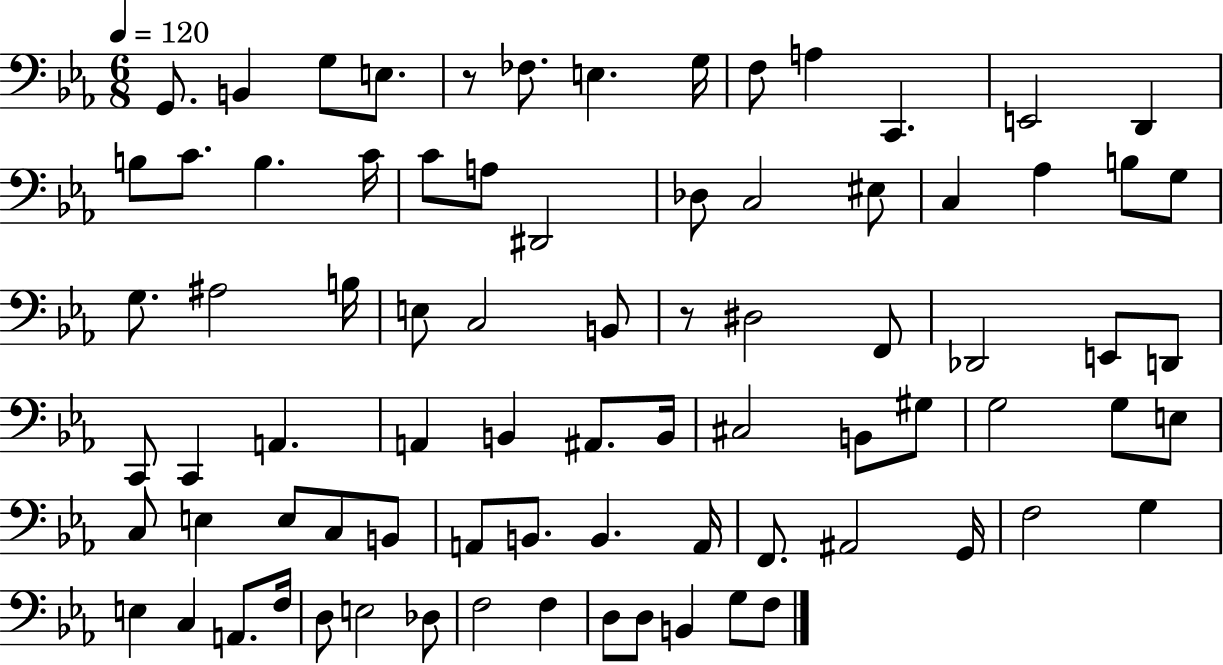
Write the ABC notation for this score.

X:1
T:
M:6/8
L:1/8
Q:1/4=120
K:Eb clef=bass
G,,3/2 =B,,2 G, =E,3/2 | z _F,3/2 =E,3 G,/2 | F, =A,2 C,,3 | =E,,4 D,,2 |
=B, C3/2 =B,3 C/2 | C =A, ^D,,4 | _D, C,4 ^E, | C,2 A,2 =B, G, |
G,3/2 ^A,4 =B,/2 | =E, C,4 =B,, | z ^D,4 F,, | _D,,4 =E,, =D,, |
C,, C,,2 =A,,3 | =A,,2 =B,,2 ^A,,3/2 =B,,/2 | ^C,4 =B,, ^G, | G,4 G, =E, |
C, =E,2 =E, C, =B,, | =A,, =B,,3/2 =B,,3 =A,,/2 | F,,3/2 ^A,,4 G,,/2 | F,4 G,2 |
=E,2 C,2 =A,,3/2 F,/2 | D, =E,4 _D, | F,4 F,2 | D, D, =B,,2 G, F, |]